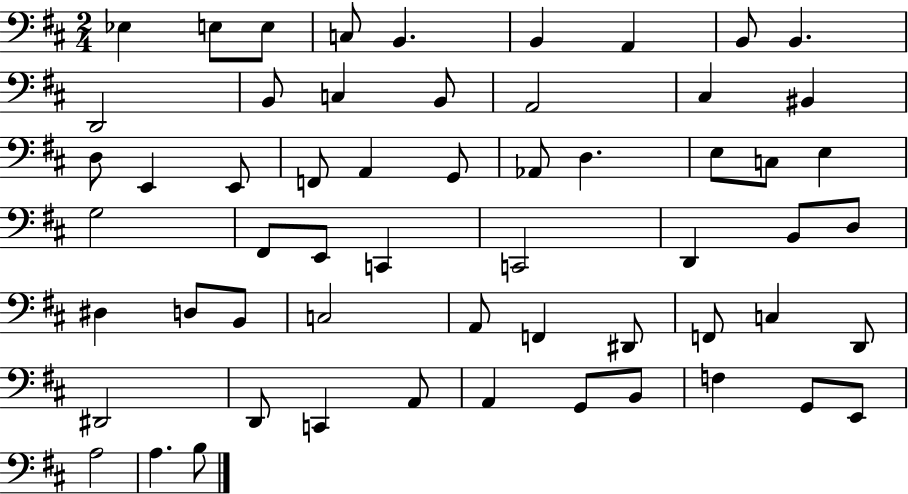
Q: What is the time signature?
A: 2/4